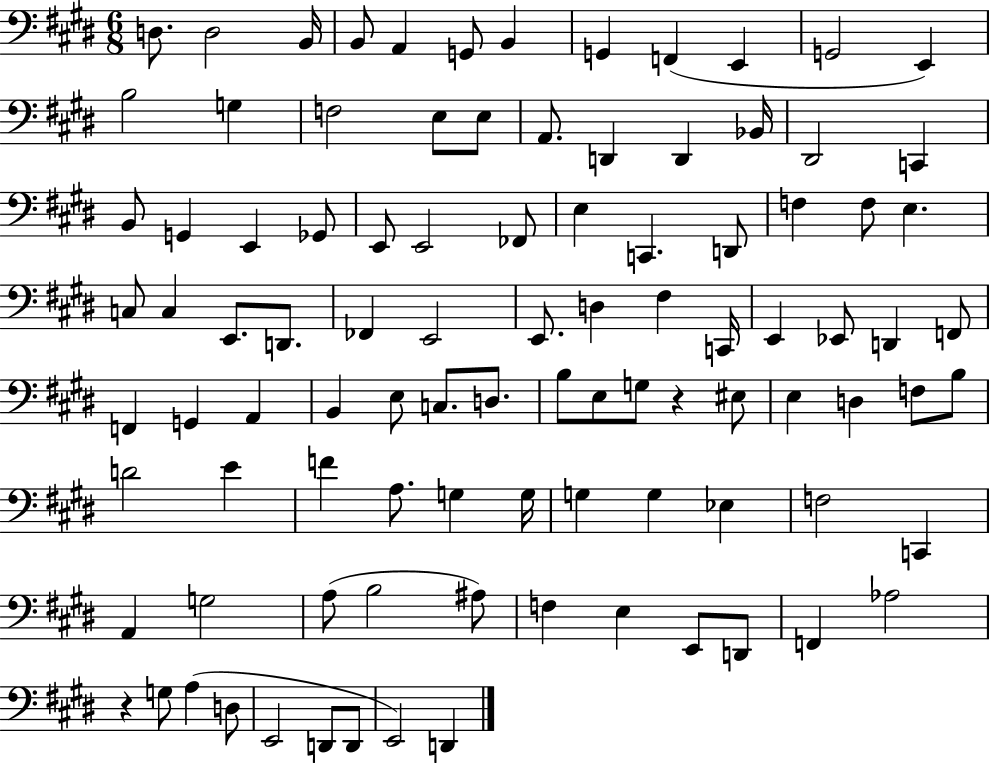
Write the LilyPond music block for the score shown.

{
  \clef bass
  \numericTimeSignature
  \time 6/8
  \key e \major
  d8. d2 b,16 | b,8 a,4 g,8 b,4 | g,4 f,4( e,4 | g,2 e,4) | \break b2 g4 | f2 e8 e8 | a,8. d,4 d,4 bes,16 | dis,2 c,4 | \break b,8 g,4 e,4 ges,8 | e,8 e,2 fes,8 | e4 c,4. d,8 | f4 f8 e4. | \break c8 c4 e,8. d,8. | fes,4 e,2 | e,8. d4 fis4 c,16 | e,4 ees,8 d,4 f,8 | \break f,4 g,4 a,4 | b,4 e8 c8. d8. | b8 e8 g8 r4 eis8 | e4 d4 f8 b8 | \break d'2 e'4 | f'4 a8. g4 g16 | g4 g4 ees4 | f2 c,4 | \break a,4 g2 | a8( b2 ais8) | f4 e4 e,8 d,8 | f,4 aes2 | \break r4 g8 a4( d8 | e,2 d,8 d,8 | e,2) d,4 | \bar "|."
}